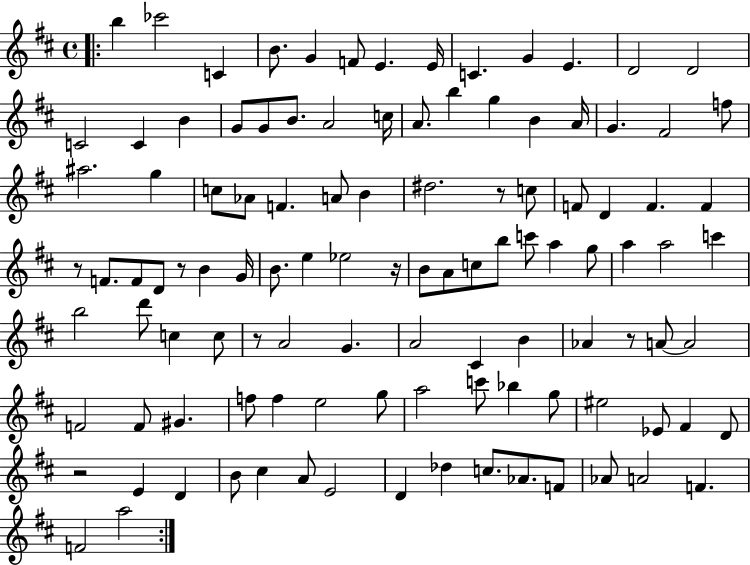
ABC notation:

X:1
T:
M:C
L:1/8
K:D
|: b2 _c'4 =C2 | B3/2 G2 =F E3 E/2 | =C3 G2 E3 | D4 D4 |
=C4 =C2 B2 | G G B3/2 A4 =c/2 | A3/2 b2 g2 B2 A/2 | G3 F4 =f |
^a6 g2 | =c _A =F3 =A B2 | ^d6 z =c | =F D2 =F3 =F2 |
z =F3/2 =F D z B2 G/2 | B3/2 e2 _e4 z/2 | B A =c b =c' a2 g | a2 a4 =c'2 |
b4 d' =c2 =c | z A4 G3 | A4 C2 B2 | _A2 z =A- =A4 |
=F4 =F ^G3 | =f =f2 e4 g | a4 =c' _b2 g | ^e4 _E F2 D |
z4 E2 D2 | B c2 A E4 | D2 _d2 =c3/2 _A3/2 =F | _A =A4 =F3 |
=F4 a4 :|